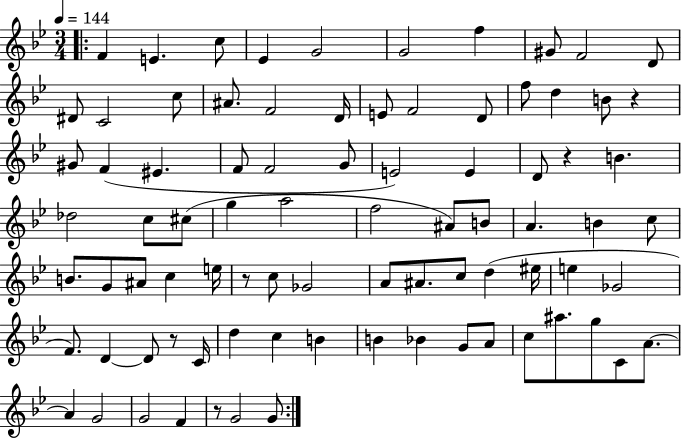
F4/q E4/q. C5/e Eb4/q G4/h G4/h F5/q G#4/e F4/h D4/e D#4/e C4/h C5/e A#4/e. F4/h D4/s E4/e F4/h D4/e F5/e D5/q B4/e R/q G#4/e F4/q E#4/q. F4/e F4/h G4/e E4/h E4/q D4/e R/q B4/q. Db5/h C5/e C#5/e G5/q A5/h F5/h A#4/e B4/e A4/q. B4/q C5/e B4/e. G4/e A#4/e C5/q E5/s R/e C5/e Gb4/h A4/e A#4/e. C5/e D5/q E#5/s E5/q Gb4/h F4/e. D4/q D4/e R/e C4/s D5/q C5/q B4/q B4/q Bb4/q G4/e A4/e C5/e A#5/e. G5/e C4/e A4/e. A4/q G4/h G4/h F4/q R/e G4/h G4/e